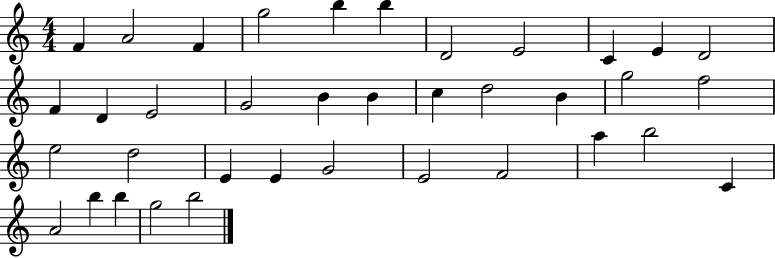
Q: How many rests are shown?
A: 0